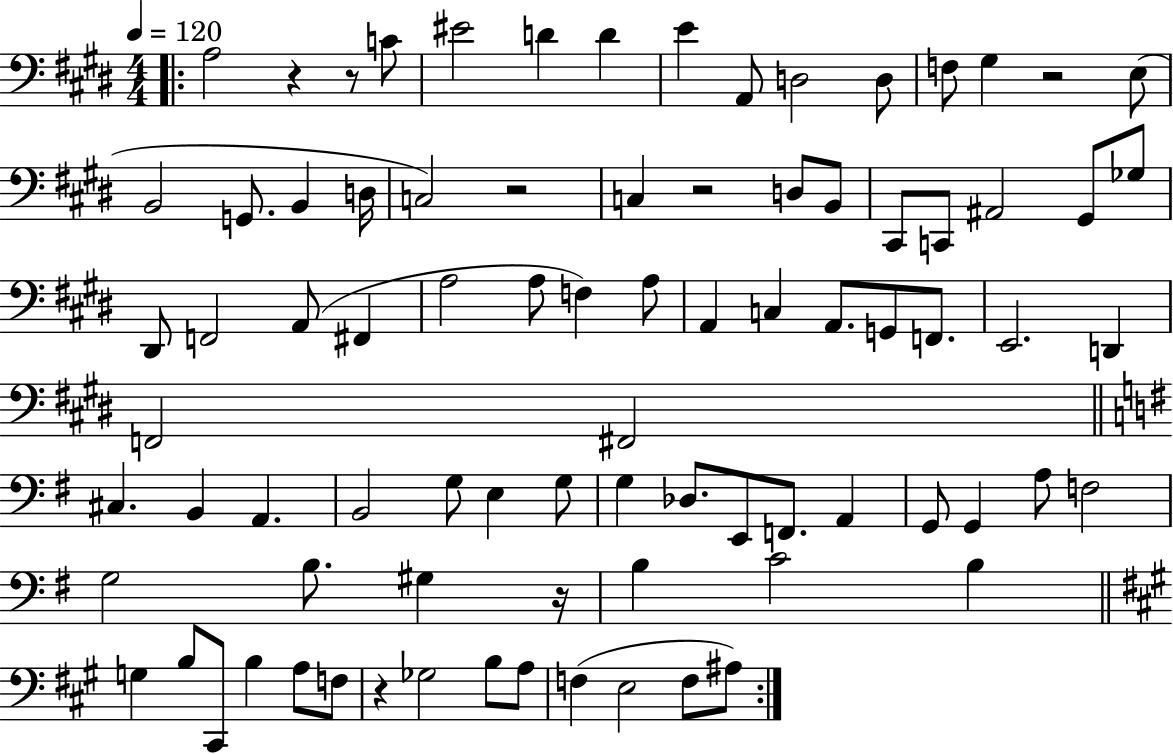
A3/h R/q R/e C4/e E#4/h D4/q D4/q E4/q A2/e D3/h D3/e F3/e G#3/q R/h E3/e B2/h G2/e. B2/q D3/s C3/h R/h C3/q R/h D3/e B2/e C#2/e C2/e A#2/h G#2/e Gb3/e D#2/e F2/h A2/e F#2/q A3/h A3/e F3/q A3/e A2/q C3/q A2/e. G2/e F2/e. E2/h. D2/q F2/h F#2/h C#3/q. B2/q A2/q. B2/h G3/e E3/q G3/e G3/q Db3/e. E2/e F2/e. A2/q G2/e G2/q A3/e F3/h G3/h B3/e. G#3/q R/s B3/q C4/h B3/q G3/q B3/e C#2/e B3/q A3/e F3/e R/q Gb3/h B3/e A3/e F3/q E3/h F3/e A#3/e